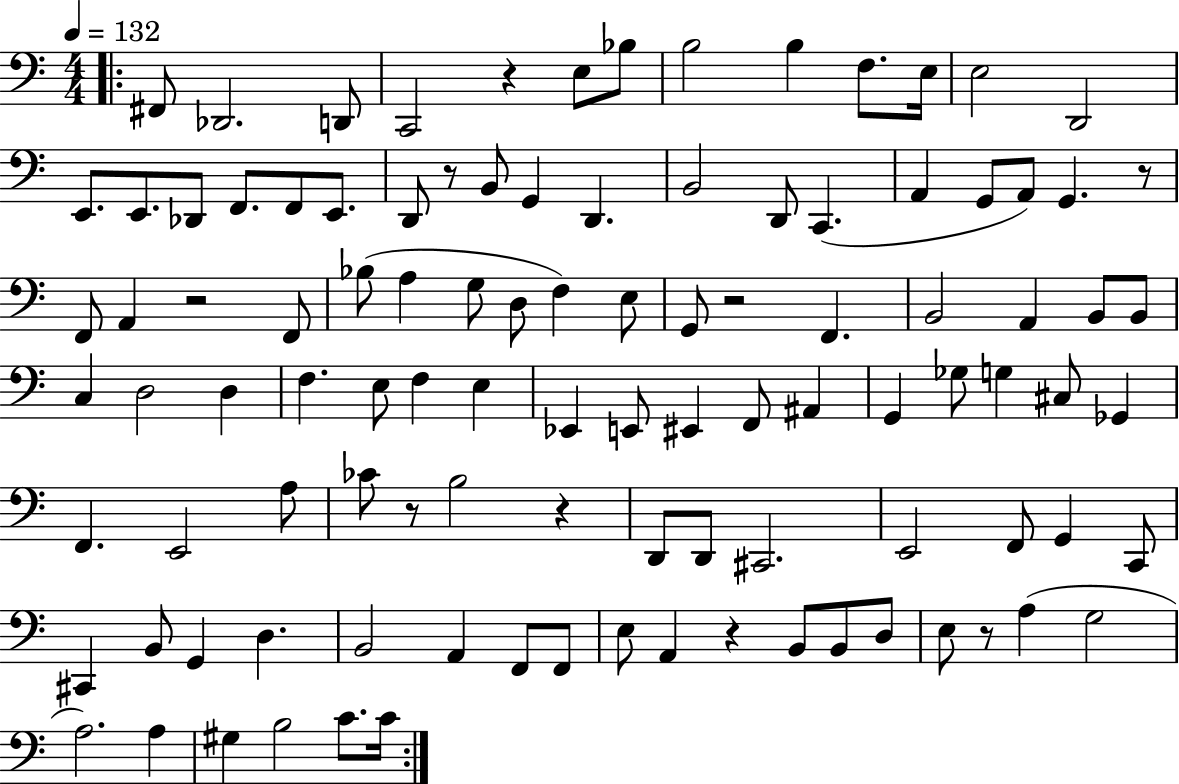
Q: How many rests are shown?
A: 9